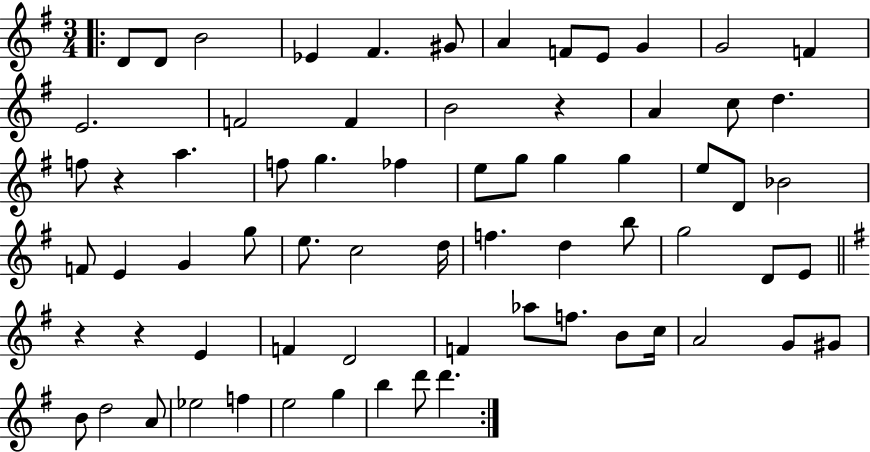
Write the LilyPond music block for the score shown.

{
  \clef treble
  \numericTimeSignature
  \time 3/4
  \key g \major
  \repeat volta 2 { \bar ".|:" d'8 d'8 b'2 | ees'4 fis'4. gis'8 | a'4 f'8 e'8 g'4 | g'2 f'4 | \break e'2. | f'2 f'4 | b'2 r4 | a'4 c''8 d''4. | \break f''8 r4 a''4. | f''8 g''4. fes''4 | e''8 g''8 g''4 g''4 | e''8 d'8 bes'2 | \break f'8 e'4 g'4 g''8 | e''8. c''2 d''16 | f''4. d''4 b''8 | g''2 d'8 e'8 | \break \bar "||" \break \key g \major r4 r4 e'4 | f'4 d'2 | f'4 aes''8 f''8. b'8 c''16 | a'2 g'8 gis'8 | \break b'8 d''2 a'8 | ees''2 f''4 | e''2 g''4 | b''4 d'''8 d'''4. | \break }
}